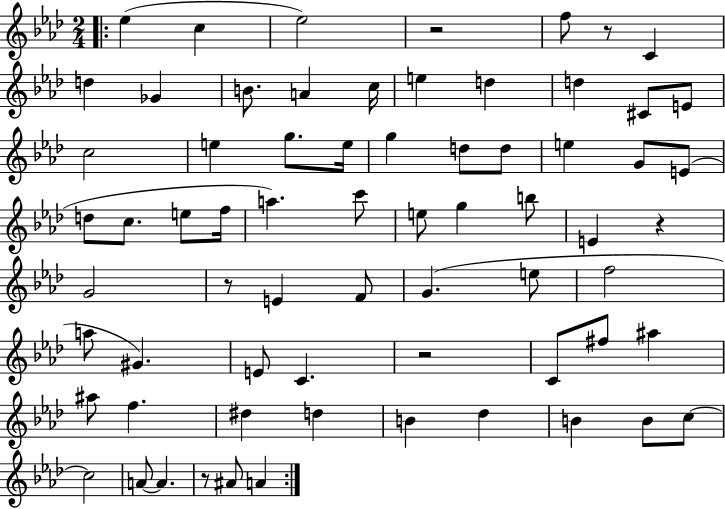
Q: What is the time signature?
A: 2/4